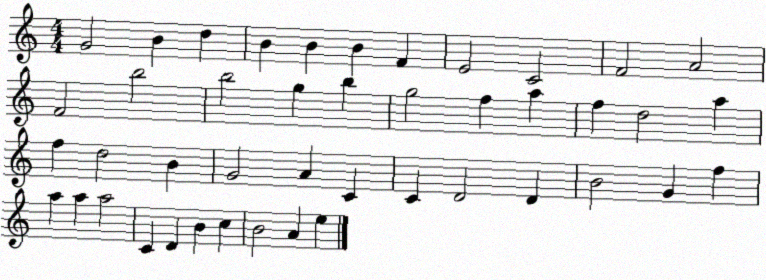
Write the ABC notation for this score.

X:1
T:
M:4/4
L:1/8
K:C
G4 B2 d2 | B2 B2 B2 F2 | E4 C4 | F4 A4 |
F4 b4 | b4 g2 b2 | g4 f2 a2 | f2 d4 a2 |
f2 d4 B2 | G4 A2 C2 | C2 D4 D2 | B4 G2 f2 |
a2 a2 a4 | C2 D2 B2 c2 | B4 A2 e2 |]